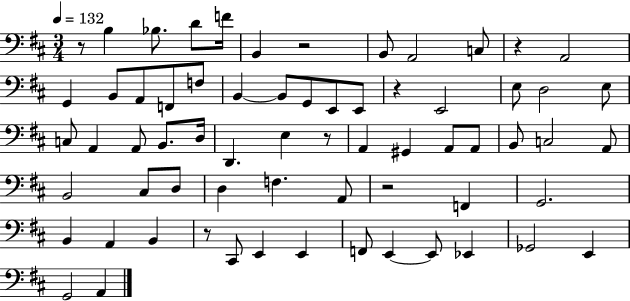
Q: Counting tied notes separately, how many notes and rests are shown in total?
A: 66